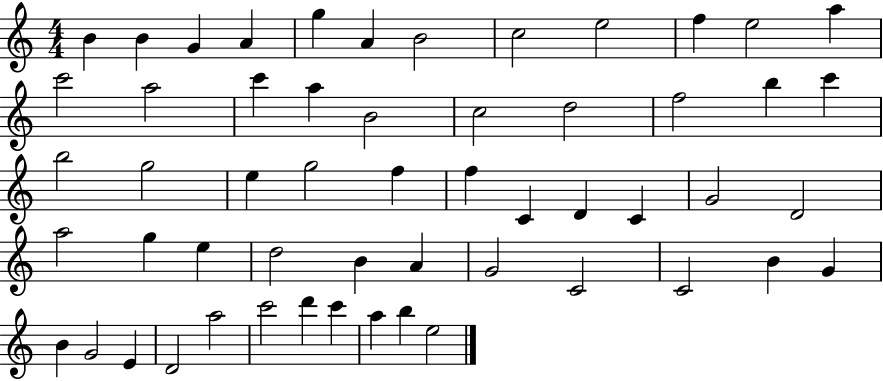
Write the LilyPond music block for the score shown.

{
  \clef treble
  \numericTimeSignature
  \time 4/4
  \key c \major
  b'4 b'4 g'4 a'4 | g''4 a'4 b'2 | c''2 e''2 | f''4 e''2 a''4 | \break c'''2 a''2 | c'''4 a''4 b'2 | c''2 d''2 | f''2 b''4 c'''4 | \break b''2 g''2 | e''4 g''2 f''4 | f''4 c'4 d'4 c'4 | g'2 d'2 | \break a''2 g''4 e''4 | d''2 b'4 a'4 | g'2 c'2 | c'2 b'4 g'4 | \break b'4 g'2 e'4 | d'2 a''2 | c'''2 d'''4 c'''4 | a''4 b''4 e''2 | \break \bar "|."
}